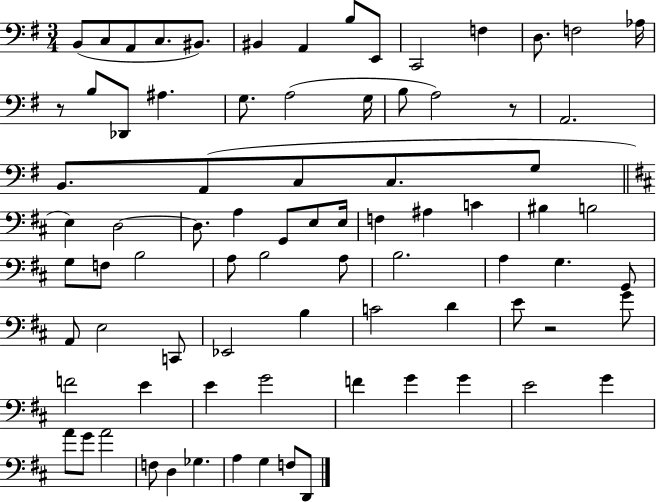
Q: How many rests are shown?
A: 3